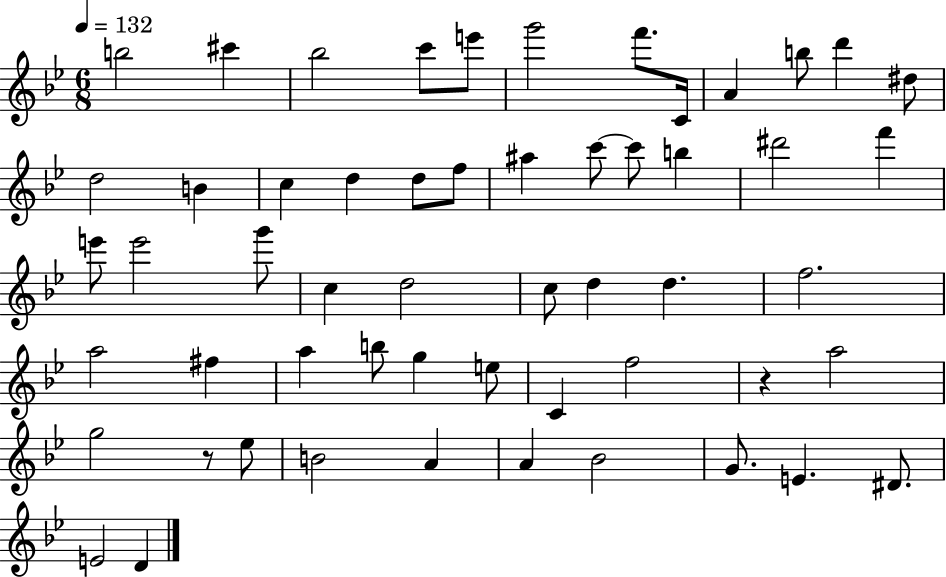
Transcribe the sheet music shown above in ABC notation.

X:1
T:
M:6/8
L:1/8
Q:1/4=132
K:Bb
=b4 ^c'2 | b4 c' =e' | g'4 f'3/2 C/2 | A2 =b d'2 ^d |
d4 =B2 | c2 d2 d f | ^a2 c'- c' =b2 | ^d'4 f'2 |
=e' =e'4 g' | c2 d4 | c d2 d3 | f6 |
a4 ^f2 | a2 =b g2 =e | C2 f4 | z2 a4 |
g4 z e | =B4 A2 | A2 B4 | G3/2 =E3 ^D3/2 |
=E4 D2 |]